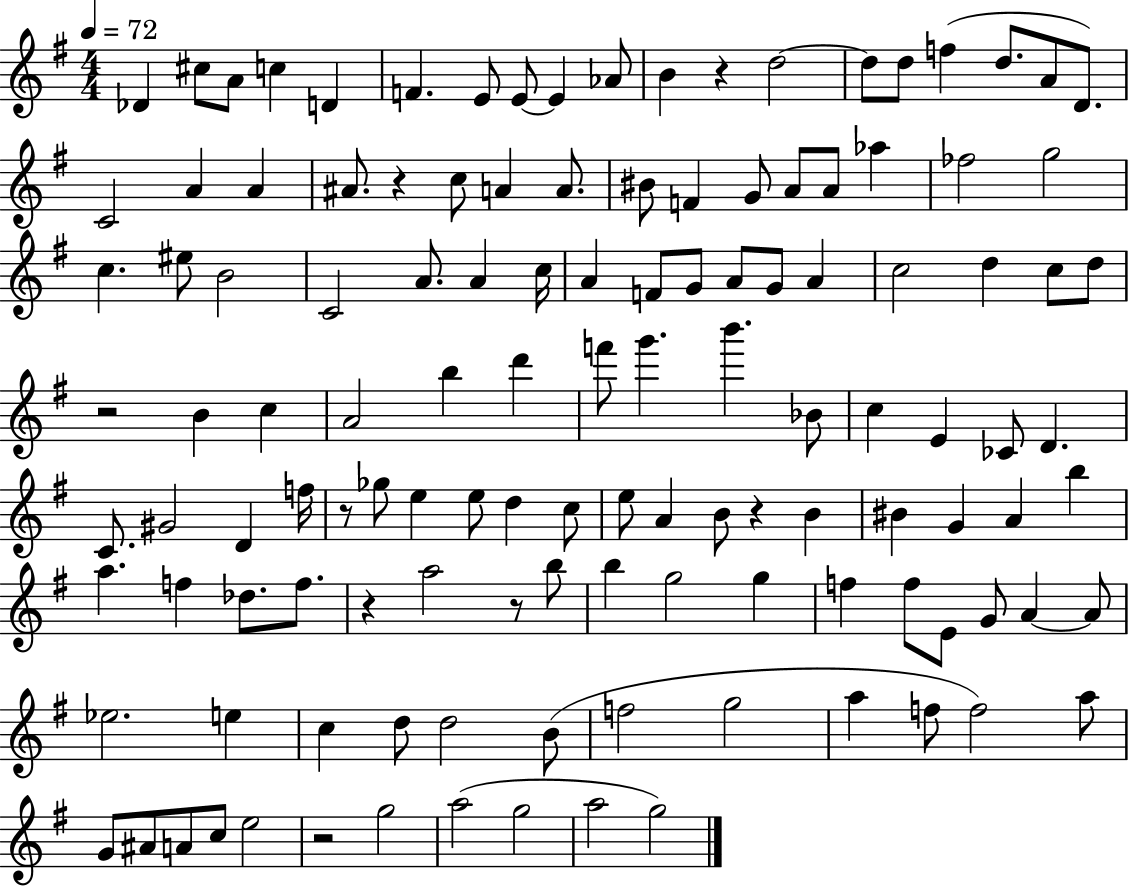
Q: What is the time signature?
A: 4/4